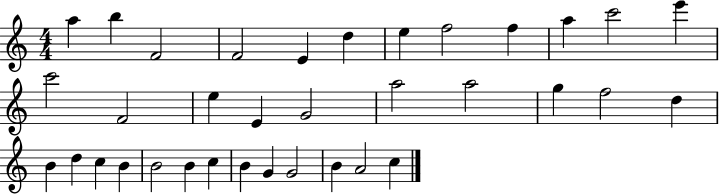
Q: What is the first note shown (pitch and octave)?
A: A5